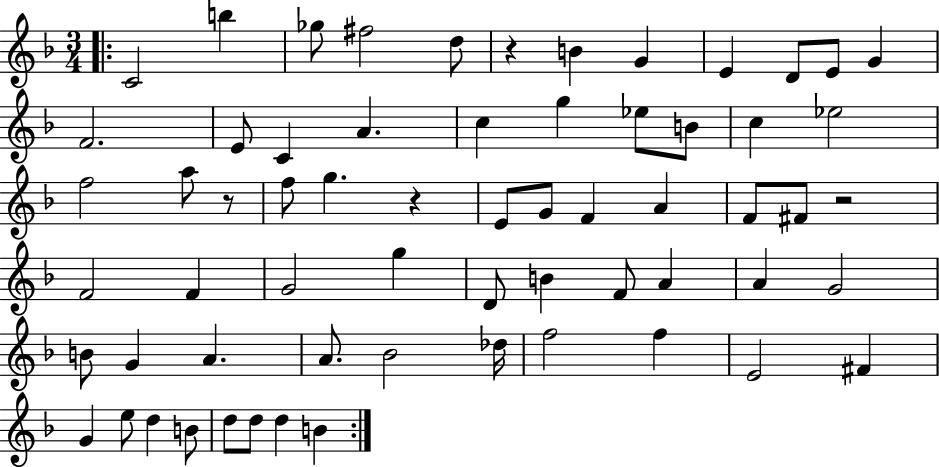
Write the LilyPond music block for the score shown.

{
  \clef treble
  \numericTimeSignature
  \time 3/4
  \key f \major
  \repeat volta 2 { \bar ".|:" c'2 b''4 | ges''8 fis''2 d''8 | r4 b'4 g'4 | e'4 d'8 e'8 g'4 | \break f'2. | e'8 c'4 a'4. | c''4 g''4 ees''8 b'8 | c''4 ees''2 | \break f''2 a''8 r8 | f''8 g''4. r4 | e'8 g'8 f'4 a'4 | f'8 fis'8 r2 | \break f'2 f'4 | g'2 g''4 | d'8 b'4 f'8 a'4 | a'4 g'2 | \break b'8 g'4 a'4. | a'8. bes'2 des''16 | f''2 f''4 | e'2 fis'4 | \break g'4 e''8 d''4 b'8 | d''8 d''8 d''4 b'4 | }
}